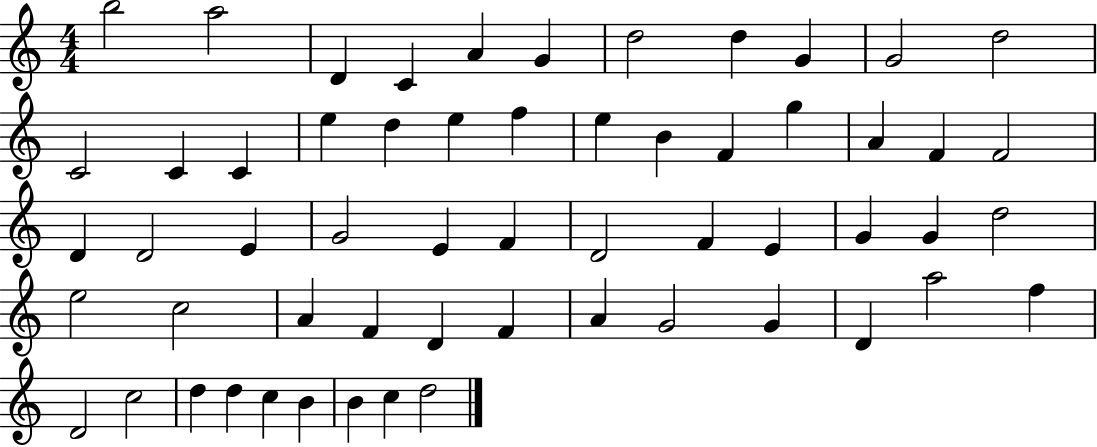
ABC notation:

X:1
T:
M:4/4
L:1/8
K:C
b4 a4 | D2 C2 A2 G2 | d4 d2 G2 | G4 d4 |
C4 C2 C2 | e2 d2 e2 f2 | e2 B2 F2 g2 | A2 F2 F4 |
D2 D4 E2 | G4 E2 F2 | D4 F2 E2 | G2 G2 d4 |
e4 c4 | A2 F2 D2 F2 | A2 G4 G2 | D2 a4 f2 |
D4 c4 | d2 d2 c2 B2 | B2 c2 d4 |]